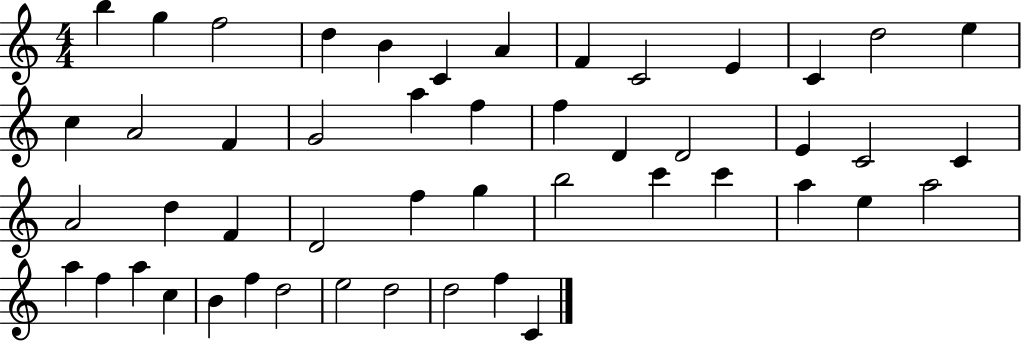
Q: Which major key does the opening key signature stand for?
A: C major